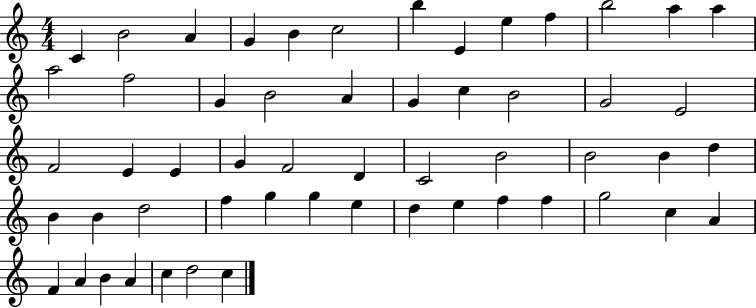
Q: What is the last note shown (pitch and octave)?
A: C5